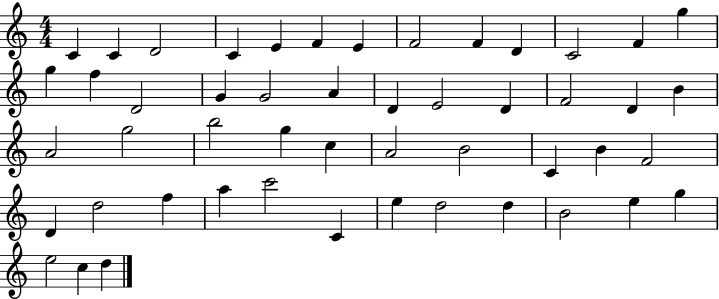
{
  \clef treble
  \numericTimeSignature
  \time 4/4
  \key c \major
  c'4 c'4 d'2 | c'4 e'4 f'4 e'4 | f'2 f'4 d'4 | c'2 f'4 g''4 | \break g''4 f''4 d'2 | g'4 g'2 a'4 | d'4 e'2 d'4 | f'2 d'4 b'4 | \break a'2 g''2 | b''2 g''4 c''4 | a'2 b'2 | c'4 b'4 f'2 | \break d'4 d''2 f''4 | a''4 c'''2 c'4 | e''4 d''2 d''4 | b'2 e''4 g''4 | \break e''2 c''4 d''4 | \bar "|."
}